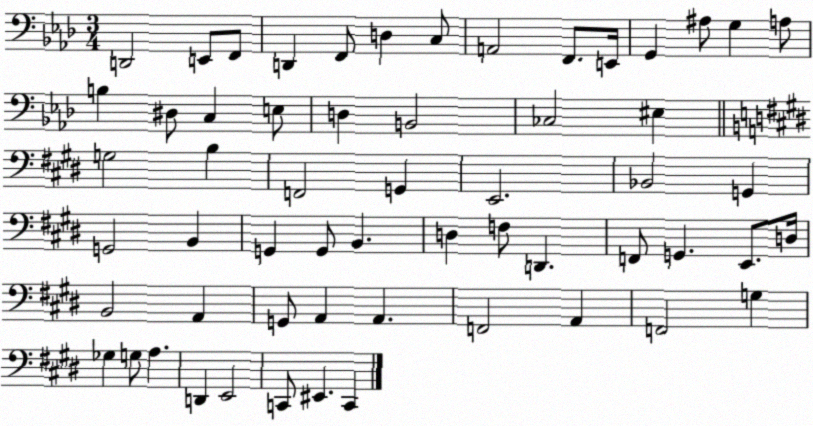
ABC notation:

X:1
T:
M:3/4
L:1/8
K:Ab clef=bass
=D,,4 =E,, F,, | =D,,2 F,, =D,2 C, | =A,,4 F,,3/2 =E,,/2 | G,,2 ^A, G,2 =A, |
=B,2 ^D, C,2 =E, | =D,2 =B,,4 | _C,4 ^E,2 ||
K:E clef=bass
=G,4 B,2 | =F,,4 =G,,2 | E,,6 | _B,,4 =G,,2 |
=G,,4 B,,2 | =G,,2 =G,, B,,3 | =D,2 =F, =D,,3 | =F,, =G,,3 E,,3/2 =D,/2 |
B,,4 A,,2 | =G,, A,,2 A,,3 | =F,,4 A,,2 | =F,,4 =G,2 |
_G,2 =G, A,3 | =D,,2 E,,4 | =C,, ^E,,3 =C,,2 |]